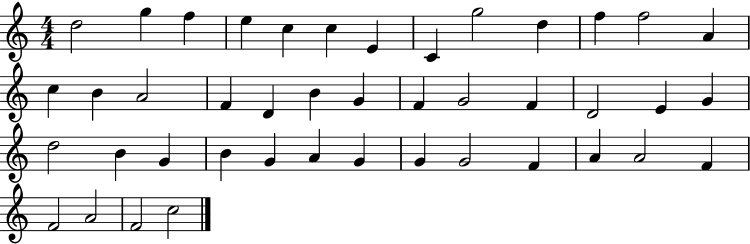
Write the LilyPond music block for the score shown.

{
  \clef treble
  \numericTimeSignature
  \time 4/4
  \key c \major
  d''2 g''4 f''4 | e''4 c''4 c''4 e'4 | c'4 g''2 d''4 | f''4 f''2 a'4 | \break c''4 b'4 a'2 | f'4 d'4 b'4 g'4 | f'4 g'2 f'4 | d'2 e'4 g'4 | \break d''2 b'4 g'4 | b'4 g'4 a'4 g'4 | g'4 g'2 f'4 | a'4 a'2 f'4 | \break f'2 a'2 | f'2 c''2 | \bar "|."
}